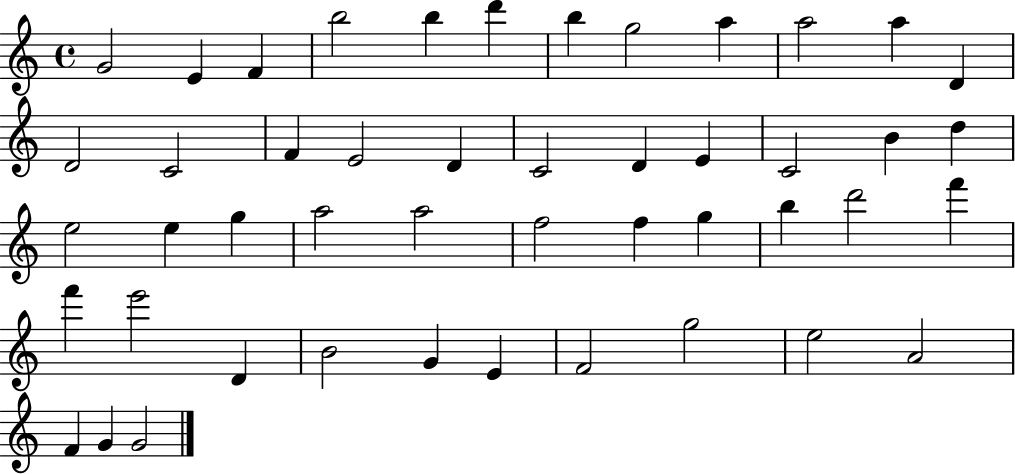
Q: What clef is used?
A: treble